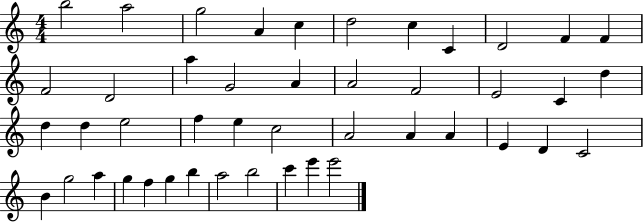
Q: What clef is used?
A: treble